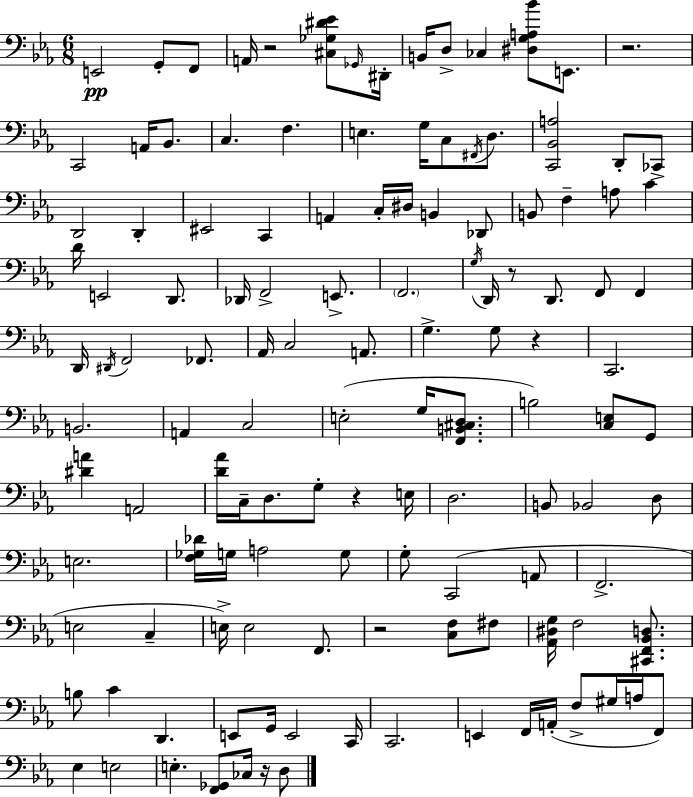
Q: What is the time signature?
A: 6/8